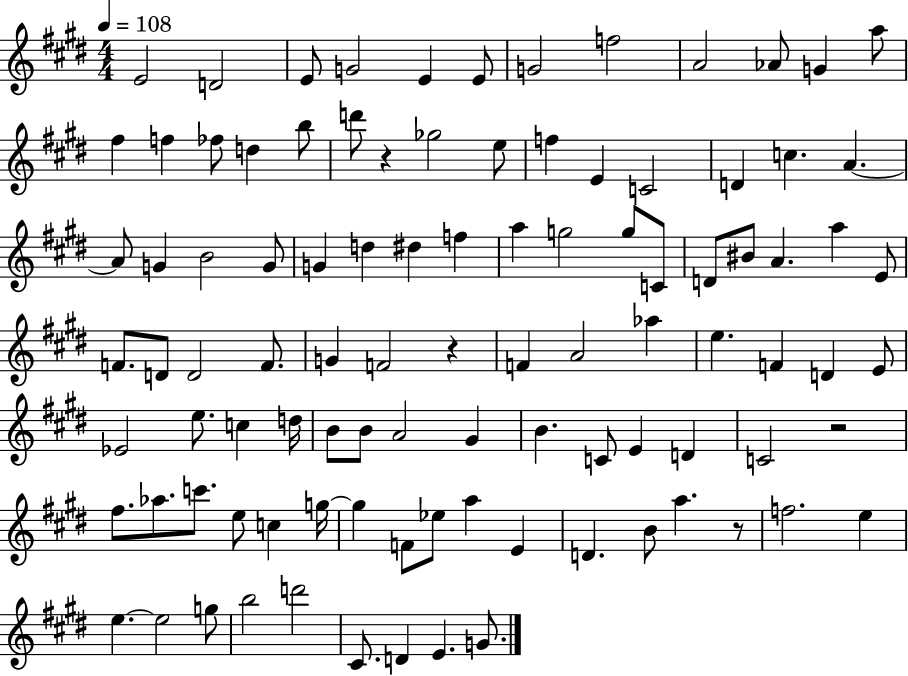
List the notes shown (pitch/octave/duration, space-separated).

E4/h D4/h E4/e G4/h E4/q E4/e G4/h F5/h A4/h Ab4/e G4/q A5/e F#5/q F5/q Fb5/e D5/q B5/e D6/e R/q Gb5/h E5/e F5/q E4/q C4/h D4/q C5/q. A4/q. A4/e G4/q B4/h G4/e G4/q D5/q D#5/q F5/q A5/q G5/h G5/e C4/e D4/e B#4/e A4/q. A5/q E4/e F4/e. D4/e D4/h F4/e. G4/q F4/h R/q F4/q A4/h Ab5/q E5/q. F4/q D4/q E4/e Eb4/h E5/e. C5/q D5/s B4/e B4/e A4/h G#4/q B4/q. C4/e E4/q D4/q C4/h R/h F#5/e. Ab5/e. C6/e. E5/e C5/q G5/s G5/q F4/e Eb5/e A5/q E4/q D4/q. B4/e A5/q. R/e F5/h. E5/q E5/q. E5/h G5/e B5/h D6/h C#4/e. D4/q E4/q. G4/e.